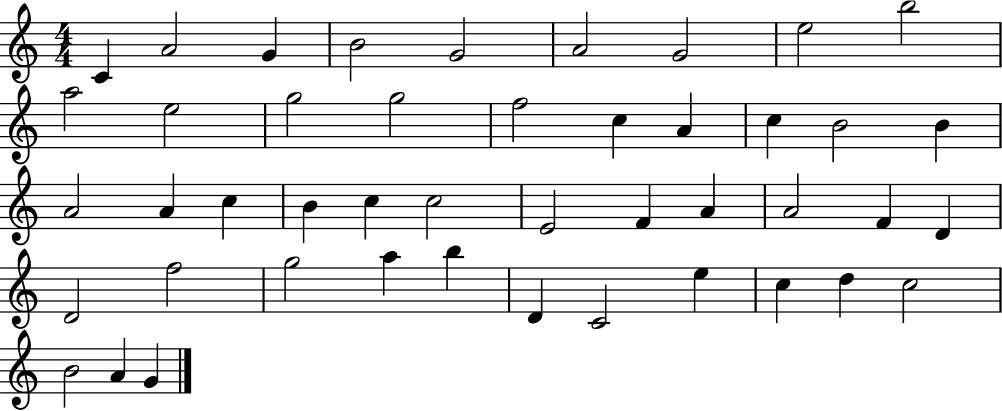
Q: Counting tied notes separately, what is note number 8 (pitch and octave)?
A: E5